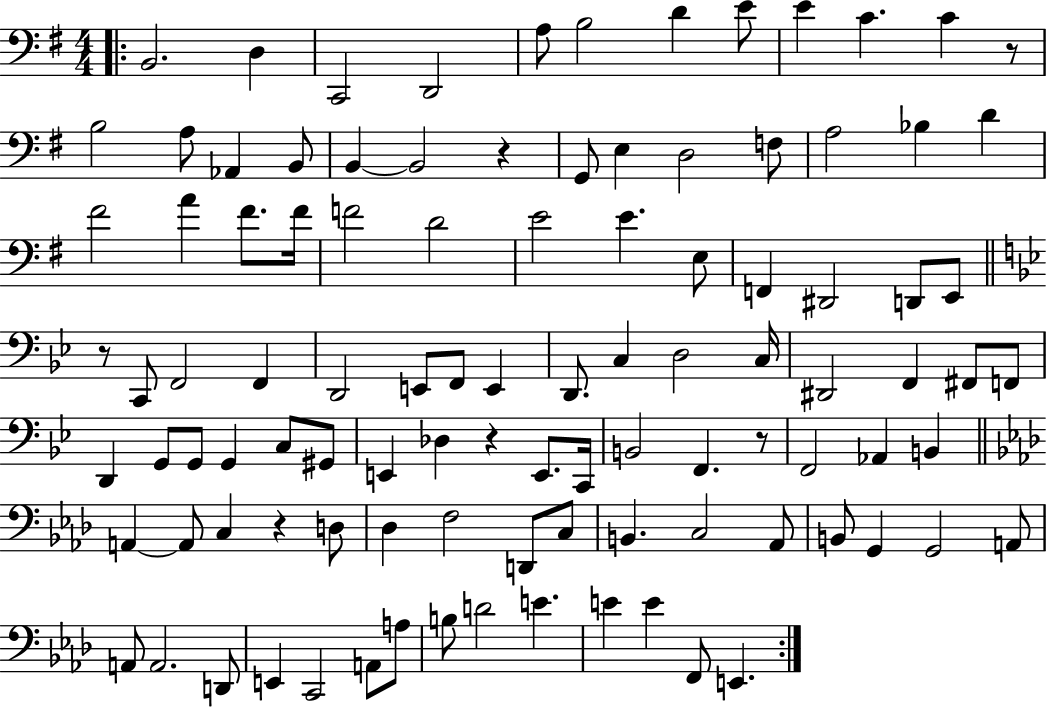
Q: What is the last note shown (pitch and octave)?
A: E2